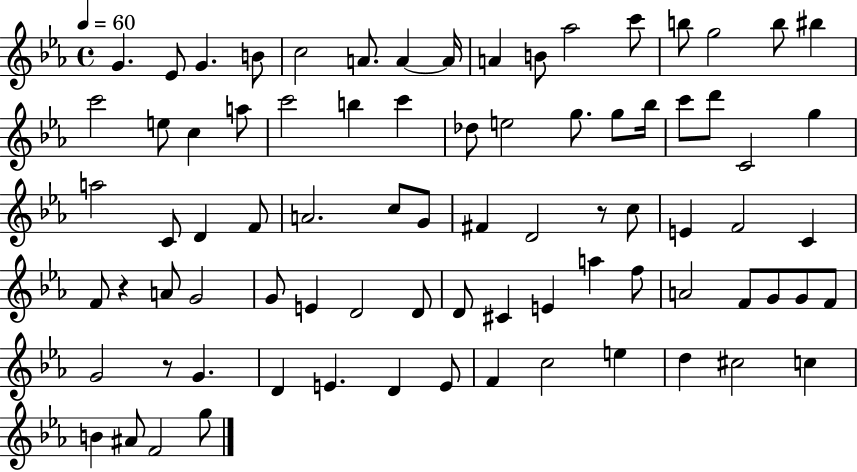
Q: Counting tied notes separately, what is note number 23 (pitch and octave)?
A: C6